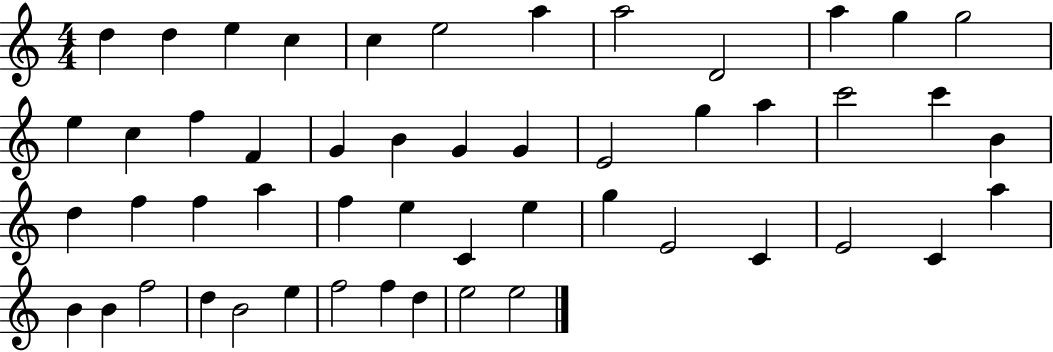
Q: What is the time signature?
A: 4/4